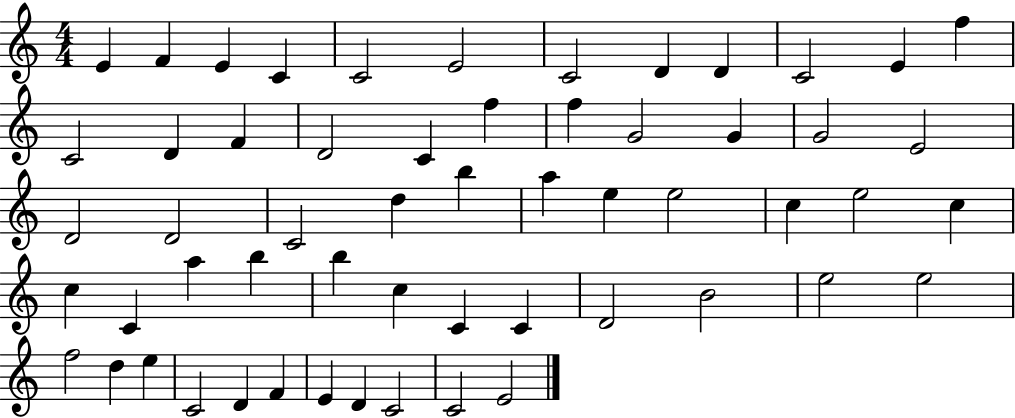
{
  \clef treble
  \numericTimeSignature
  \time 4/4
  \key c \major
  e'4 f'4 e'4 c'4 | c'2 e'2 | c'2 d'4 d'4 | c'2 e'4 f''4 | \break c'2 d'4 f'4 | d'2 c'4 f''4 | f''4 g'2 g'4 | g'2 e'2 | \break d'2 d'2 | c'2 d''4 b''4 | a''4 e''4 e''2 | c''4 e''2 c''4 | \break c''4 c'4 a''4 b''4 | b''4 c''4 c'4 c'4 | d'2 b'2 | e''2 e''2 | \break f''2 d''4 e''4 | c'2 d'4 f'4 | e'4 d'4 c'2 | c'2 e'2 | \break \bar "|."
}